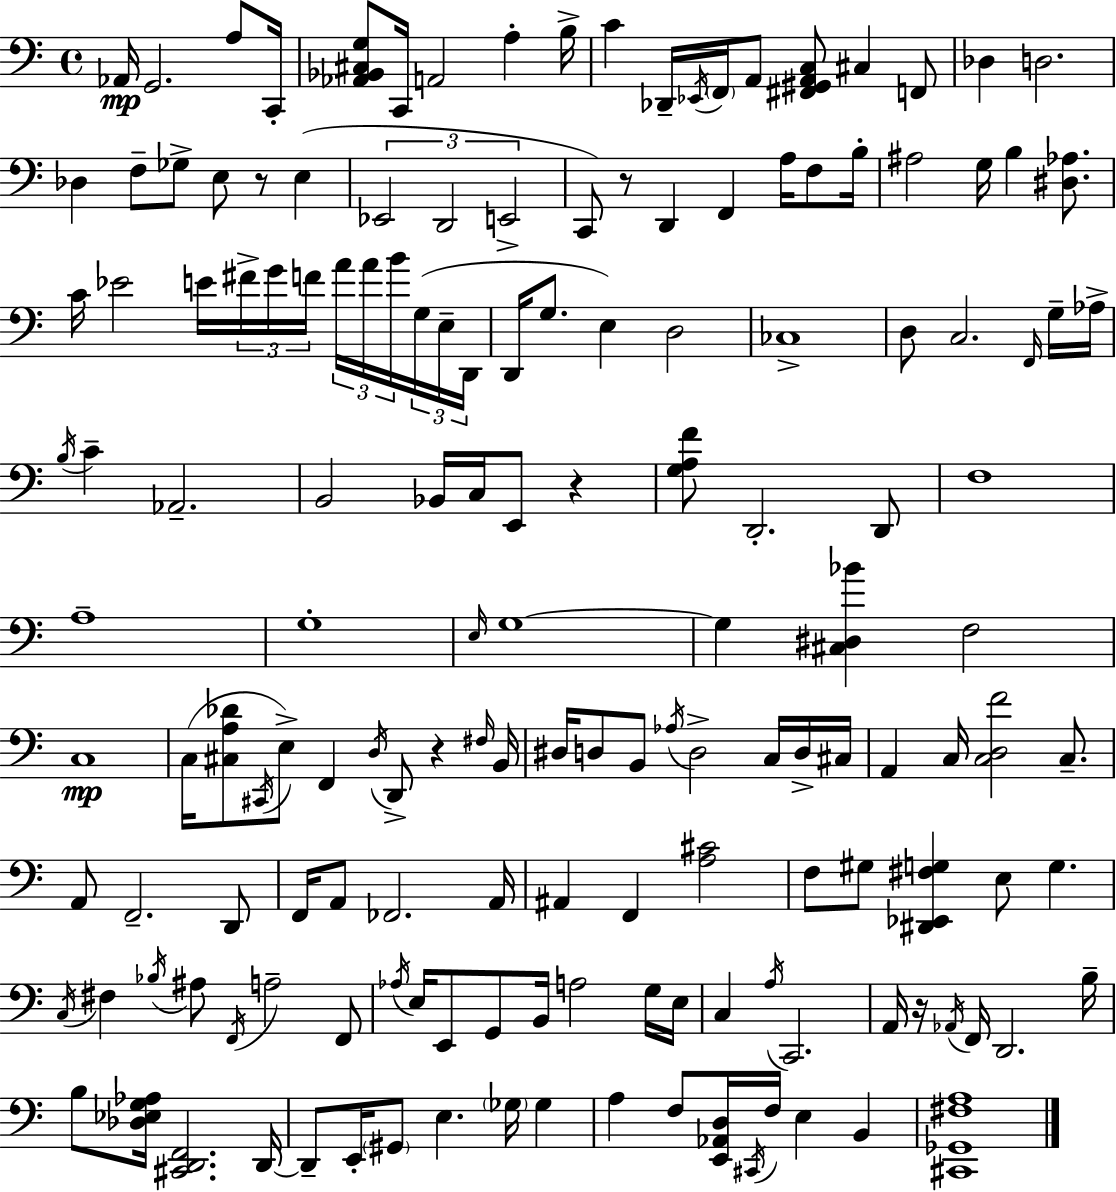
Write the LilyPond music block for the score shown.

{
  \clef bass
  \time 4/4
  \defaultTimeSignature
  \key c \major
  aes,16\mp g,2. a8 c,16-. | <aes, bes, cis g>8 c,16 a,2 a4-. b16-> | c'4 des,16-- \acciaccatura { ees,16 } \parenthesize f,16 a,8 <fis, gis, a, c>8 cis4 f,8 | des4 d2. | \break des4 f8-- ges8-> e8 r8 e4( | \tuplet 3/2 { ees,2 d,2 e,2-> } | c,8) r8 d,4 f,4 a16 f8 b16-. | ais2 g16 b4 <dis aes>8. | \break c'16 ees'2 e'16 \tuplet 3/2 { fis'16-> g'16 f'16 } \tuplet 3/2 { a'16 a'16 b'16 } \tuplet 3/2 { g16( e16-- d,16 } | d,16 g8. e4) d2 | ces1-> | d8 c2. \grace { f,16 } g16-- aes16-> | \break \acciaccatura { b16 } c'4-- aes,2.-- | b,2 bes,16 c16 e,8 r4 | <g a f'>8 d,2.-. d,8 | f1 | \break a1-- | g1-. | \grace { e16 } g1~ | g4 <cis dis bes'>4 f2 | \break c1\mp | c16( <cis a des'>8 \acciaccatura { cis,16 } e8->) f,4 \acciaccatura { d16 } d,8-> r4 \grace { fis16 } b,16 | dis16 d8 b,8 \acciaccatura { aes16 } d2-> c16 d16-> cis16 | a,4 c16 <c d f'>2 c8.-- | \break a,8 f,2.-- d,8 | f,16 a,8 fes,2. a,16 | ais,4 f,4 <a cis'>2 | f8 gis8 <dis, ees, fis g>4 e8 g4. | \break \acciaccatura { c16 } fis4 \acciaccatura { bes16 } ais8 \acciaccatura { f,16 } a2-- f,8 | \acciaccatura { aes16 } e16 e,8 g,8 b,16 a2 g16 e16 | c4 \acciaccatura { a16 } c,2. | a,16 r16 \acciaccatura { aes,16 } f,16 d,2. b16-- | \break b8 <des ees g aes>16 <cis, d, f,>2. d,16~ | d,8-- e,16-. \parenthesize gis,8 e4. \parenthesize ges16 ges4 | a4 f8 <e, aes, d>16 \acciaccatura { cis,16 } f16 e4 b,4 | <cis, ges, fis a>1 | \break \bar "|."
}